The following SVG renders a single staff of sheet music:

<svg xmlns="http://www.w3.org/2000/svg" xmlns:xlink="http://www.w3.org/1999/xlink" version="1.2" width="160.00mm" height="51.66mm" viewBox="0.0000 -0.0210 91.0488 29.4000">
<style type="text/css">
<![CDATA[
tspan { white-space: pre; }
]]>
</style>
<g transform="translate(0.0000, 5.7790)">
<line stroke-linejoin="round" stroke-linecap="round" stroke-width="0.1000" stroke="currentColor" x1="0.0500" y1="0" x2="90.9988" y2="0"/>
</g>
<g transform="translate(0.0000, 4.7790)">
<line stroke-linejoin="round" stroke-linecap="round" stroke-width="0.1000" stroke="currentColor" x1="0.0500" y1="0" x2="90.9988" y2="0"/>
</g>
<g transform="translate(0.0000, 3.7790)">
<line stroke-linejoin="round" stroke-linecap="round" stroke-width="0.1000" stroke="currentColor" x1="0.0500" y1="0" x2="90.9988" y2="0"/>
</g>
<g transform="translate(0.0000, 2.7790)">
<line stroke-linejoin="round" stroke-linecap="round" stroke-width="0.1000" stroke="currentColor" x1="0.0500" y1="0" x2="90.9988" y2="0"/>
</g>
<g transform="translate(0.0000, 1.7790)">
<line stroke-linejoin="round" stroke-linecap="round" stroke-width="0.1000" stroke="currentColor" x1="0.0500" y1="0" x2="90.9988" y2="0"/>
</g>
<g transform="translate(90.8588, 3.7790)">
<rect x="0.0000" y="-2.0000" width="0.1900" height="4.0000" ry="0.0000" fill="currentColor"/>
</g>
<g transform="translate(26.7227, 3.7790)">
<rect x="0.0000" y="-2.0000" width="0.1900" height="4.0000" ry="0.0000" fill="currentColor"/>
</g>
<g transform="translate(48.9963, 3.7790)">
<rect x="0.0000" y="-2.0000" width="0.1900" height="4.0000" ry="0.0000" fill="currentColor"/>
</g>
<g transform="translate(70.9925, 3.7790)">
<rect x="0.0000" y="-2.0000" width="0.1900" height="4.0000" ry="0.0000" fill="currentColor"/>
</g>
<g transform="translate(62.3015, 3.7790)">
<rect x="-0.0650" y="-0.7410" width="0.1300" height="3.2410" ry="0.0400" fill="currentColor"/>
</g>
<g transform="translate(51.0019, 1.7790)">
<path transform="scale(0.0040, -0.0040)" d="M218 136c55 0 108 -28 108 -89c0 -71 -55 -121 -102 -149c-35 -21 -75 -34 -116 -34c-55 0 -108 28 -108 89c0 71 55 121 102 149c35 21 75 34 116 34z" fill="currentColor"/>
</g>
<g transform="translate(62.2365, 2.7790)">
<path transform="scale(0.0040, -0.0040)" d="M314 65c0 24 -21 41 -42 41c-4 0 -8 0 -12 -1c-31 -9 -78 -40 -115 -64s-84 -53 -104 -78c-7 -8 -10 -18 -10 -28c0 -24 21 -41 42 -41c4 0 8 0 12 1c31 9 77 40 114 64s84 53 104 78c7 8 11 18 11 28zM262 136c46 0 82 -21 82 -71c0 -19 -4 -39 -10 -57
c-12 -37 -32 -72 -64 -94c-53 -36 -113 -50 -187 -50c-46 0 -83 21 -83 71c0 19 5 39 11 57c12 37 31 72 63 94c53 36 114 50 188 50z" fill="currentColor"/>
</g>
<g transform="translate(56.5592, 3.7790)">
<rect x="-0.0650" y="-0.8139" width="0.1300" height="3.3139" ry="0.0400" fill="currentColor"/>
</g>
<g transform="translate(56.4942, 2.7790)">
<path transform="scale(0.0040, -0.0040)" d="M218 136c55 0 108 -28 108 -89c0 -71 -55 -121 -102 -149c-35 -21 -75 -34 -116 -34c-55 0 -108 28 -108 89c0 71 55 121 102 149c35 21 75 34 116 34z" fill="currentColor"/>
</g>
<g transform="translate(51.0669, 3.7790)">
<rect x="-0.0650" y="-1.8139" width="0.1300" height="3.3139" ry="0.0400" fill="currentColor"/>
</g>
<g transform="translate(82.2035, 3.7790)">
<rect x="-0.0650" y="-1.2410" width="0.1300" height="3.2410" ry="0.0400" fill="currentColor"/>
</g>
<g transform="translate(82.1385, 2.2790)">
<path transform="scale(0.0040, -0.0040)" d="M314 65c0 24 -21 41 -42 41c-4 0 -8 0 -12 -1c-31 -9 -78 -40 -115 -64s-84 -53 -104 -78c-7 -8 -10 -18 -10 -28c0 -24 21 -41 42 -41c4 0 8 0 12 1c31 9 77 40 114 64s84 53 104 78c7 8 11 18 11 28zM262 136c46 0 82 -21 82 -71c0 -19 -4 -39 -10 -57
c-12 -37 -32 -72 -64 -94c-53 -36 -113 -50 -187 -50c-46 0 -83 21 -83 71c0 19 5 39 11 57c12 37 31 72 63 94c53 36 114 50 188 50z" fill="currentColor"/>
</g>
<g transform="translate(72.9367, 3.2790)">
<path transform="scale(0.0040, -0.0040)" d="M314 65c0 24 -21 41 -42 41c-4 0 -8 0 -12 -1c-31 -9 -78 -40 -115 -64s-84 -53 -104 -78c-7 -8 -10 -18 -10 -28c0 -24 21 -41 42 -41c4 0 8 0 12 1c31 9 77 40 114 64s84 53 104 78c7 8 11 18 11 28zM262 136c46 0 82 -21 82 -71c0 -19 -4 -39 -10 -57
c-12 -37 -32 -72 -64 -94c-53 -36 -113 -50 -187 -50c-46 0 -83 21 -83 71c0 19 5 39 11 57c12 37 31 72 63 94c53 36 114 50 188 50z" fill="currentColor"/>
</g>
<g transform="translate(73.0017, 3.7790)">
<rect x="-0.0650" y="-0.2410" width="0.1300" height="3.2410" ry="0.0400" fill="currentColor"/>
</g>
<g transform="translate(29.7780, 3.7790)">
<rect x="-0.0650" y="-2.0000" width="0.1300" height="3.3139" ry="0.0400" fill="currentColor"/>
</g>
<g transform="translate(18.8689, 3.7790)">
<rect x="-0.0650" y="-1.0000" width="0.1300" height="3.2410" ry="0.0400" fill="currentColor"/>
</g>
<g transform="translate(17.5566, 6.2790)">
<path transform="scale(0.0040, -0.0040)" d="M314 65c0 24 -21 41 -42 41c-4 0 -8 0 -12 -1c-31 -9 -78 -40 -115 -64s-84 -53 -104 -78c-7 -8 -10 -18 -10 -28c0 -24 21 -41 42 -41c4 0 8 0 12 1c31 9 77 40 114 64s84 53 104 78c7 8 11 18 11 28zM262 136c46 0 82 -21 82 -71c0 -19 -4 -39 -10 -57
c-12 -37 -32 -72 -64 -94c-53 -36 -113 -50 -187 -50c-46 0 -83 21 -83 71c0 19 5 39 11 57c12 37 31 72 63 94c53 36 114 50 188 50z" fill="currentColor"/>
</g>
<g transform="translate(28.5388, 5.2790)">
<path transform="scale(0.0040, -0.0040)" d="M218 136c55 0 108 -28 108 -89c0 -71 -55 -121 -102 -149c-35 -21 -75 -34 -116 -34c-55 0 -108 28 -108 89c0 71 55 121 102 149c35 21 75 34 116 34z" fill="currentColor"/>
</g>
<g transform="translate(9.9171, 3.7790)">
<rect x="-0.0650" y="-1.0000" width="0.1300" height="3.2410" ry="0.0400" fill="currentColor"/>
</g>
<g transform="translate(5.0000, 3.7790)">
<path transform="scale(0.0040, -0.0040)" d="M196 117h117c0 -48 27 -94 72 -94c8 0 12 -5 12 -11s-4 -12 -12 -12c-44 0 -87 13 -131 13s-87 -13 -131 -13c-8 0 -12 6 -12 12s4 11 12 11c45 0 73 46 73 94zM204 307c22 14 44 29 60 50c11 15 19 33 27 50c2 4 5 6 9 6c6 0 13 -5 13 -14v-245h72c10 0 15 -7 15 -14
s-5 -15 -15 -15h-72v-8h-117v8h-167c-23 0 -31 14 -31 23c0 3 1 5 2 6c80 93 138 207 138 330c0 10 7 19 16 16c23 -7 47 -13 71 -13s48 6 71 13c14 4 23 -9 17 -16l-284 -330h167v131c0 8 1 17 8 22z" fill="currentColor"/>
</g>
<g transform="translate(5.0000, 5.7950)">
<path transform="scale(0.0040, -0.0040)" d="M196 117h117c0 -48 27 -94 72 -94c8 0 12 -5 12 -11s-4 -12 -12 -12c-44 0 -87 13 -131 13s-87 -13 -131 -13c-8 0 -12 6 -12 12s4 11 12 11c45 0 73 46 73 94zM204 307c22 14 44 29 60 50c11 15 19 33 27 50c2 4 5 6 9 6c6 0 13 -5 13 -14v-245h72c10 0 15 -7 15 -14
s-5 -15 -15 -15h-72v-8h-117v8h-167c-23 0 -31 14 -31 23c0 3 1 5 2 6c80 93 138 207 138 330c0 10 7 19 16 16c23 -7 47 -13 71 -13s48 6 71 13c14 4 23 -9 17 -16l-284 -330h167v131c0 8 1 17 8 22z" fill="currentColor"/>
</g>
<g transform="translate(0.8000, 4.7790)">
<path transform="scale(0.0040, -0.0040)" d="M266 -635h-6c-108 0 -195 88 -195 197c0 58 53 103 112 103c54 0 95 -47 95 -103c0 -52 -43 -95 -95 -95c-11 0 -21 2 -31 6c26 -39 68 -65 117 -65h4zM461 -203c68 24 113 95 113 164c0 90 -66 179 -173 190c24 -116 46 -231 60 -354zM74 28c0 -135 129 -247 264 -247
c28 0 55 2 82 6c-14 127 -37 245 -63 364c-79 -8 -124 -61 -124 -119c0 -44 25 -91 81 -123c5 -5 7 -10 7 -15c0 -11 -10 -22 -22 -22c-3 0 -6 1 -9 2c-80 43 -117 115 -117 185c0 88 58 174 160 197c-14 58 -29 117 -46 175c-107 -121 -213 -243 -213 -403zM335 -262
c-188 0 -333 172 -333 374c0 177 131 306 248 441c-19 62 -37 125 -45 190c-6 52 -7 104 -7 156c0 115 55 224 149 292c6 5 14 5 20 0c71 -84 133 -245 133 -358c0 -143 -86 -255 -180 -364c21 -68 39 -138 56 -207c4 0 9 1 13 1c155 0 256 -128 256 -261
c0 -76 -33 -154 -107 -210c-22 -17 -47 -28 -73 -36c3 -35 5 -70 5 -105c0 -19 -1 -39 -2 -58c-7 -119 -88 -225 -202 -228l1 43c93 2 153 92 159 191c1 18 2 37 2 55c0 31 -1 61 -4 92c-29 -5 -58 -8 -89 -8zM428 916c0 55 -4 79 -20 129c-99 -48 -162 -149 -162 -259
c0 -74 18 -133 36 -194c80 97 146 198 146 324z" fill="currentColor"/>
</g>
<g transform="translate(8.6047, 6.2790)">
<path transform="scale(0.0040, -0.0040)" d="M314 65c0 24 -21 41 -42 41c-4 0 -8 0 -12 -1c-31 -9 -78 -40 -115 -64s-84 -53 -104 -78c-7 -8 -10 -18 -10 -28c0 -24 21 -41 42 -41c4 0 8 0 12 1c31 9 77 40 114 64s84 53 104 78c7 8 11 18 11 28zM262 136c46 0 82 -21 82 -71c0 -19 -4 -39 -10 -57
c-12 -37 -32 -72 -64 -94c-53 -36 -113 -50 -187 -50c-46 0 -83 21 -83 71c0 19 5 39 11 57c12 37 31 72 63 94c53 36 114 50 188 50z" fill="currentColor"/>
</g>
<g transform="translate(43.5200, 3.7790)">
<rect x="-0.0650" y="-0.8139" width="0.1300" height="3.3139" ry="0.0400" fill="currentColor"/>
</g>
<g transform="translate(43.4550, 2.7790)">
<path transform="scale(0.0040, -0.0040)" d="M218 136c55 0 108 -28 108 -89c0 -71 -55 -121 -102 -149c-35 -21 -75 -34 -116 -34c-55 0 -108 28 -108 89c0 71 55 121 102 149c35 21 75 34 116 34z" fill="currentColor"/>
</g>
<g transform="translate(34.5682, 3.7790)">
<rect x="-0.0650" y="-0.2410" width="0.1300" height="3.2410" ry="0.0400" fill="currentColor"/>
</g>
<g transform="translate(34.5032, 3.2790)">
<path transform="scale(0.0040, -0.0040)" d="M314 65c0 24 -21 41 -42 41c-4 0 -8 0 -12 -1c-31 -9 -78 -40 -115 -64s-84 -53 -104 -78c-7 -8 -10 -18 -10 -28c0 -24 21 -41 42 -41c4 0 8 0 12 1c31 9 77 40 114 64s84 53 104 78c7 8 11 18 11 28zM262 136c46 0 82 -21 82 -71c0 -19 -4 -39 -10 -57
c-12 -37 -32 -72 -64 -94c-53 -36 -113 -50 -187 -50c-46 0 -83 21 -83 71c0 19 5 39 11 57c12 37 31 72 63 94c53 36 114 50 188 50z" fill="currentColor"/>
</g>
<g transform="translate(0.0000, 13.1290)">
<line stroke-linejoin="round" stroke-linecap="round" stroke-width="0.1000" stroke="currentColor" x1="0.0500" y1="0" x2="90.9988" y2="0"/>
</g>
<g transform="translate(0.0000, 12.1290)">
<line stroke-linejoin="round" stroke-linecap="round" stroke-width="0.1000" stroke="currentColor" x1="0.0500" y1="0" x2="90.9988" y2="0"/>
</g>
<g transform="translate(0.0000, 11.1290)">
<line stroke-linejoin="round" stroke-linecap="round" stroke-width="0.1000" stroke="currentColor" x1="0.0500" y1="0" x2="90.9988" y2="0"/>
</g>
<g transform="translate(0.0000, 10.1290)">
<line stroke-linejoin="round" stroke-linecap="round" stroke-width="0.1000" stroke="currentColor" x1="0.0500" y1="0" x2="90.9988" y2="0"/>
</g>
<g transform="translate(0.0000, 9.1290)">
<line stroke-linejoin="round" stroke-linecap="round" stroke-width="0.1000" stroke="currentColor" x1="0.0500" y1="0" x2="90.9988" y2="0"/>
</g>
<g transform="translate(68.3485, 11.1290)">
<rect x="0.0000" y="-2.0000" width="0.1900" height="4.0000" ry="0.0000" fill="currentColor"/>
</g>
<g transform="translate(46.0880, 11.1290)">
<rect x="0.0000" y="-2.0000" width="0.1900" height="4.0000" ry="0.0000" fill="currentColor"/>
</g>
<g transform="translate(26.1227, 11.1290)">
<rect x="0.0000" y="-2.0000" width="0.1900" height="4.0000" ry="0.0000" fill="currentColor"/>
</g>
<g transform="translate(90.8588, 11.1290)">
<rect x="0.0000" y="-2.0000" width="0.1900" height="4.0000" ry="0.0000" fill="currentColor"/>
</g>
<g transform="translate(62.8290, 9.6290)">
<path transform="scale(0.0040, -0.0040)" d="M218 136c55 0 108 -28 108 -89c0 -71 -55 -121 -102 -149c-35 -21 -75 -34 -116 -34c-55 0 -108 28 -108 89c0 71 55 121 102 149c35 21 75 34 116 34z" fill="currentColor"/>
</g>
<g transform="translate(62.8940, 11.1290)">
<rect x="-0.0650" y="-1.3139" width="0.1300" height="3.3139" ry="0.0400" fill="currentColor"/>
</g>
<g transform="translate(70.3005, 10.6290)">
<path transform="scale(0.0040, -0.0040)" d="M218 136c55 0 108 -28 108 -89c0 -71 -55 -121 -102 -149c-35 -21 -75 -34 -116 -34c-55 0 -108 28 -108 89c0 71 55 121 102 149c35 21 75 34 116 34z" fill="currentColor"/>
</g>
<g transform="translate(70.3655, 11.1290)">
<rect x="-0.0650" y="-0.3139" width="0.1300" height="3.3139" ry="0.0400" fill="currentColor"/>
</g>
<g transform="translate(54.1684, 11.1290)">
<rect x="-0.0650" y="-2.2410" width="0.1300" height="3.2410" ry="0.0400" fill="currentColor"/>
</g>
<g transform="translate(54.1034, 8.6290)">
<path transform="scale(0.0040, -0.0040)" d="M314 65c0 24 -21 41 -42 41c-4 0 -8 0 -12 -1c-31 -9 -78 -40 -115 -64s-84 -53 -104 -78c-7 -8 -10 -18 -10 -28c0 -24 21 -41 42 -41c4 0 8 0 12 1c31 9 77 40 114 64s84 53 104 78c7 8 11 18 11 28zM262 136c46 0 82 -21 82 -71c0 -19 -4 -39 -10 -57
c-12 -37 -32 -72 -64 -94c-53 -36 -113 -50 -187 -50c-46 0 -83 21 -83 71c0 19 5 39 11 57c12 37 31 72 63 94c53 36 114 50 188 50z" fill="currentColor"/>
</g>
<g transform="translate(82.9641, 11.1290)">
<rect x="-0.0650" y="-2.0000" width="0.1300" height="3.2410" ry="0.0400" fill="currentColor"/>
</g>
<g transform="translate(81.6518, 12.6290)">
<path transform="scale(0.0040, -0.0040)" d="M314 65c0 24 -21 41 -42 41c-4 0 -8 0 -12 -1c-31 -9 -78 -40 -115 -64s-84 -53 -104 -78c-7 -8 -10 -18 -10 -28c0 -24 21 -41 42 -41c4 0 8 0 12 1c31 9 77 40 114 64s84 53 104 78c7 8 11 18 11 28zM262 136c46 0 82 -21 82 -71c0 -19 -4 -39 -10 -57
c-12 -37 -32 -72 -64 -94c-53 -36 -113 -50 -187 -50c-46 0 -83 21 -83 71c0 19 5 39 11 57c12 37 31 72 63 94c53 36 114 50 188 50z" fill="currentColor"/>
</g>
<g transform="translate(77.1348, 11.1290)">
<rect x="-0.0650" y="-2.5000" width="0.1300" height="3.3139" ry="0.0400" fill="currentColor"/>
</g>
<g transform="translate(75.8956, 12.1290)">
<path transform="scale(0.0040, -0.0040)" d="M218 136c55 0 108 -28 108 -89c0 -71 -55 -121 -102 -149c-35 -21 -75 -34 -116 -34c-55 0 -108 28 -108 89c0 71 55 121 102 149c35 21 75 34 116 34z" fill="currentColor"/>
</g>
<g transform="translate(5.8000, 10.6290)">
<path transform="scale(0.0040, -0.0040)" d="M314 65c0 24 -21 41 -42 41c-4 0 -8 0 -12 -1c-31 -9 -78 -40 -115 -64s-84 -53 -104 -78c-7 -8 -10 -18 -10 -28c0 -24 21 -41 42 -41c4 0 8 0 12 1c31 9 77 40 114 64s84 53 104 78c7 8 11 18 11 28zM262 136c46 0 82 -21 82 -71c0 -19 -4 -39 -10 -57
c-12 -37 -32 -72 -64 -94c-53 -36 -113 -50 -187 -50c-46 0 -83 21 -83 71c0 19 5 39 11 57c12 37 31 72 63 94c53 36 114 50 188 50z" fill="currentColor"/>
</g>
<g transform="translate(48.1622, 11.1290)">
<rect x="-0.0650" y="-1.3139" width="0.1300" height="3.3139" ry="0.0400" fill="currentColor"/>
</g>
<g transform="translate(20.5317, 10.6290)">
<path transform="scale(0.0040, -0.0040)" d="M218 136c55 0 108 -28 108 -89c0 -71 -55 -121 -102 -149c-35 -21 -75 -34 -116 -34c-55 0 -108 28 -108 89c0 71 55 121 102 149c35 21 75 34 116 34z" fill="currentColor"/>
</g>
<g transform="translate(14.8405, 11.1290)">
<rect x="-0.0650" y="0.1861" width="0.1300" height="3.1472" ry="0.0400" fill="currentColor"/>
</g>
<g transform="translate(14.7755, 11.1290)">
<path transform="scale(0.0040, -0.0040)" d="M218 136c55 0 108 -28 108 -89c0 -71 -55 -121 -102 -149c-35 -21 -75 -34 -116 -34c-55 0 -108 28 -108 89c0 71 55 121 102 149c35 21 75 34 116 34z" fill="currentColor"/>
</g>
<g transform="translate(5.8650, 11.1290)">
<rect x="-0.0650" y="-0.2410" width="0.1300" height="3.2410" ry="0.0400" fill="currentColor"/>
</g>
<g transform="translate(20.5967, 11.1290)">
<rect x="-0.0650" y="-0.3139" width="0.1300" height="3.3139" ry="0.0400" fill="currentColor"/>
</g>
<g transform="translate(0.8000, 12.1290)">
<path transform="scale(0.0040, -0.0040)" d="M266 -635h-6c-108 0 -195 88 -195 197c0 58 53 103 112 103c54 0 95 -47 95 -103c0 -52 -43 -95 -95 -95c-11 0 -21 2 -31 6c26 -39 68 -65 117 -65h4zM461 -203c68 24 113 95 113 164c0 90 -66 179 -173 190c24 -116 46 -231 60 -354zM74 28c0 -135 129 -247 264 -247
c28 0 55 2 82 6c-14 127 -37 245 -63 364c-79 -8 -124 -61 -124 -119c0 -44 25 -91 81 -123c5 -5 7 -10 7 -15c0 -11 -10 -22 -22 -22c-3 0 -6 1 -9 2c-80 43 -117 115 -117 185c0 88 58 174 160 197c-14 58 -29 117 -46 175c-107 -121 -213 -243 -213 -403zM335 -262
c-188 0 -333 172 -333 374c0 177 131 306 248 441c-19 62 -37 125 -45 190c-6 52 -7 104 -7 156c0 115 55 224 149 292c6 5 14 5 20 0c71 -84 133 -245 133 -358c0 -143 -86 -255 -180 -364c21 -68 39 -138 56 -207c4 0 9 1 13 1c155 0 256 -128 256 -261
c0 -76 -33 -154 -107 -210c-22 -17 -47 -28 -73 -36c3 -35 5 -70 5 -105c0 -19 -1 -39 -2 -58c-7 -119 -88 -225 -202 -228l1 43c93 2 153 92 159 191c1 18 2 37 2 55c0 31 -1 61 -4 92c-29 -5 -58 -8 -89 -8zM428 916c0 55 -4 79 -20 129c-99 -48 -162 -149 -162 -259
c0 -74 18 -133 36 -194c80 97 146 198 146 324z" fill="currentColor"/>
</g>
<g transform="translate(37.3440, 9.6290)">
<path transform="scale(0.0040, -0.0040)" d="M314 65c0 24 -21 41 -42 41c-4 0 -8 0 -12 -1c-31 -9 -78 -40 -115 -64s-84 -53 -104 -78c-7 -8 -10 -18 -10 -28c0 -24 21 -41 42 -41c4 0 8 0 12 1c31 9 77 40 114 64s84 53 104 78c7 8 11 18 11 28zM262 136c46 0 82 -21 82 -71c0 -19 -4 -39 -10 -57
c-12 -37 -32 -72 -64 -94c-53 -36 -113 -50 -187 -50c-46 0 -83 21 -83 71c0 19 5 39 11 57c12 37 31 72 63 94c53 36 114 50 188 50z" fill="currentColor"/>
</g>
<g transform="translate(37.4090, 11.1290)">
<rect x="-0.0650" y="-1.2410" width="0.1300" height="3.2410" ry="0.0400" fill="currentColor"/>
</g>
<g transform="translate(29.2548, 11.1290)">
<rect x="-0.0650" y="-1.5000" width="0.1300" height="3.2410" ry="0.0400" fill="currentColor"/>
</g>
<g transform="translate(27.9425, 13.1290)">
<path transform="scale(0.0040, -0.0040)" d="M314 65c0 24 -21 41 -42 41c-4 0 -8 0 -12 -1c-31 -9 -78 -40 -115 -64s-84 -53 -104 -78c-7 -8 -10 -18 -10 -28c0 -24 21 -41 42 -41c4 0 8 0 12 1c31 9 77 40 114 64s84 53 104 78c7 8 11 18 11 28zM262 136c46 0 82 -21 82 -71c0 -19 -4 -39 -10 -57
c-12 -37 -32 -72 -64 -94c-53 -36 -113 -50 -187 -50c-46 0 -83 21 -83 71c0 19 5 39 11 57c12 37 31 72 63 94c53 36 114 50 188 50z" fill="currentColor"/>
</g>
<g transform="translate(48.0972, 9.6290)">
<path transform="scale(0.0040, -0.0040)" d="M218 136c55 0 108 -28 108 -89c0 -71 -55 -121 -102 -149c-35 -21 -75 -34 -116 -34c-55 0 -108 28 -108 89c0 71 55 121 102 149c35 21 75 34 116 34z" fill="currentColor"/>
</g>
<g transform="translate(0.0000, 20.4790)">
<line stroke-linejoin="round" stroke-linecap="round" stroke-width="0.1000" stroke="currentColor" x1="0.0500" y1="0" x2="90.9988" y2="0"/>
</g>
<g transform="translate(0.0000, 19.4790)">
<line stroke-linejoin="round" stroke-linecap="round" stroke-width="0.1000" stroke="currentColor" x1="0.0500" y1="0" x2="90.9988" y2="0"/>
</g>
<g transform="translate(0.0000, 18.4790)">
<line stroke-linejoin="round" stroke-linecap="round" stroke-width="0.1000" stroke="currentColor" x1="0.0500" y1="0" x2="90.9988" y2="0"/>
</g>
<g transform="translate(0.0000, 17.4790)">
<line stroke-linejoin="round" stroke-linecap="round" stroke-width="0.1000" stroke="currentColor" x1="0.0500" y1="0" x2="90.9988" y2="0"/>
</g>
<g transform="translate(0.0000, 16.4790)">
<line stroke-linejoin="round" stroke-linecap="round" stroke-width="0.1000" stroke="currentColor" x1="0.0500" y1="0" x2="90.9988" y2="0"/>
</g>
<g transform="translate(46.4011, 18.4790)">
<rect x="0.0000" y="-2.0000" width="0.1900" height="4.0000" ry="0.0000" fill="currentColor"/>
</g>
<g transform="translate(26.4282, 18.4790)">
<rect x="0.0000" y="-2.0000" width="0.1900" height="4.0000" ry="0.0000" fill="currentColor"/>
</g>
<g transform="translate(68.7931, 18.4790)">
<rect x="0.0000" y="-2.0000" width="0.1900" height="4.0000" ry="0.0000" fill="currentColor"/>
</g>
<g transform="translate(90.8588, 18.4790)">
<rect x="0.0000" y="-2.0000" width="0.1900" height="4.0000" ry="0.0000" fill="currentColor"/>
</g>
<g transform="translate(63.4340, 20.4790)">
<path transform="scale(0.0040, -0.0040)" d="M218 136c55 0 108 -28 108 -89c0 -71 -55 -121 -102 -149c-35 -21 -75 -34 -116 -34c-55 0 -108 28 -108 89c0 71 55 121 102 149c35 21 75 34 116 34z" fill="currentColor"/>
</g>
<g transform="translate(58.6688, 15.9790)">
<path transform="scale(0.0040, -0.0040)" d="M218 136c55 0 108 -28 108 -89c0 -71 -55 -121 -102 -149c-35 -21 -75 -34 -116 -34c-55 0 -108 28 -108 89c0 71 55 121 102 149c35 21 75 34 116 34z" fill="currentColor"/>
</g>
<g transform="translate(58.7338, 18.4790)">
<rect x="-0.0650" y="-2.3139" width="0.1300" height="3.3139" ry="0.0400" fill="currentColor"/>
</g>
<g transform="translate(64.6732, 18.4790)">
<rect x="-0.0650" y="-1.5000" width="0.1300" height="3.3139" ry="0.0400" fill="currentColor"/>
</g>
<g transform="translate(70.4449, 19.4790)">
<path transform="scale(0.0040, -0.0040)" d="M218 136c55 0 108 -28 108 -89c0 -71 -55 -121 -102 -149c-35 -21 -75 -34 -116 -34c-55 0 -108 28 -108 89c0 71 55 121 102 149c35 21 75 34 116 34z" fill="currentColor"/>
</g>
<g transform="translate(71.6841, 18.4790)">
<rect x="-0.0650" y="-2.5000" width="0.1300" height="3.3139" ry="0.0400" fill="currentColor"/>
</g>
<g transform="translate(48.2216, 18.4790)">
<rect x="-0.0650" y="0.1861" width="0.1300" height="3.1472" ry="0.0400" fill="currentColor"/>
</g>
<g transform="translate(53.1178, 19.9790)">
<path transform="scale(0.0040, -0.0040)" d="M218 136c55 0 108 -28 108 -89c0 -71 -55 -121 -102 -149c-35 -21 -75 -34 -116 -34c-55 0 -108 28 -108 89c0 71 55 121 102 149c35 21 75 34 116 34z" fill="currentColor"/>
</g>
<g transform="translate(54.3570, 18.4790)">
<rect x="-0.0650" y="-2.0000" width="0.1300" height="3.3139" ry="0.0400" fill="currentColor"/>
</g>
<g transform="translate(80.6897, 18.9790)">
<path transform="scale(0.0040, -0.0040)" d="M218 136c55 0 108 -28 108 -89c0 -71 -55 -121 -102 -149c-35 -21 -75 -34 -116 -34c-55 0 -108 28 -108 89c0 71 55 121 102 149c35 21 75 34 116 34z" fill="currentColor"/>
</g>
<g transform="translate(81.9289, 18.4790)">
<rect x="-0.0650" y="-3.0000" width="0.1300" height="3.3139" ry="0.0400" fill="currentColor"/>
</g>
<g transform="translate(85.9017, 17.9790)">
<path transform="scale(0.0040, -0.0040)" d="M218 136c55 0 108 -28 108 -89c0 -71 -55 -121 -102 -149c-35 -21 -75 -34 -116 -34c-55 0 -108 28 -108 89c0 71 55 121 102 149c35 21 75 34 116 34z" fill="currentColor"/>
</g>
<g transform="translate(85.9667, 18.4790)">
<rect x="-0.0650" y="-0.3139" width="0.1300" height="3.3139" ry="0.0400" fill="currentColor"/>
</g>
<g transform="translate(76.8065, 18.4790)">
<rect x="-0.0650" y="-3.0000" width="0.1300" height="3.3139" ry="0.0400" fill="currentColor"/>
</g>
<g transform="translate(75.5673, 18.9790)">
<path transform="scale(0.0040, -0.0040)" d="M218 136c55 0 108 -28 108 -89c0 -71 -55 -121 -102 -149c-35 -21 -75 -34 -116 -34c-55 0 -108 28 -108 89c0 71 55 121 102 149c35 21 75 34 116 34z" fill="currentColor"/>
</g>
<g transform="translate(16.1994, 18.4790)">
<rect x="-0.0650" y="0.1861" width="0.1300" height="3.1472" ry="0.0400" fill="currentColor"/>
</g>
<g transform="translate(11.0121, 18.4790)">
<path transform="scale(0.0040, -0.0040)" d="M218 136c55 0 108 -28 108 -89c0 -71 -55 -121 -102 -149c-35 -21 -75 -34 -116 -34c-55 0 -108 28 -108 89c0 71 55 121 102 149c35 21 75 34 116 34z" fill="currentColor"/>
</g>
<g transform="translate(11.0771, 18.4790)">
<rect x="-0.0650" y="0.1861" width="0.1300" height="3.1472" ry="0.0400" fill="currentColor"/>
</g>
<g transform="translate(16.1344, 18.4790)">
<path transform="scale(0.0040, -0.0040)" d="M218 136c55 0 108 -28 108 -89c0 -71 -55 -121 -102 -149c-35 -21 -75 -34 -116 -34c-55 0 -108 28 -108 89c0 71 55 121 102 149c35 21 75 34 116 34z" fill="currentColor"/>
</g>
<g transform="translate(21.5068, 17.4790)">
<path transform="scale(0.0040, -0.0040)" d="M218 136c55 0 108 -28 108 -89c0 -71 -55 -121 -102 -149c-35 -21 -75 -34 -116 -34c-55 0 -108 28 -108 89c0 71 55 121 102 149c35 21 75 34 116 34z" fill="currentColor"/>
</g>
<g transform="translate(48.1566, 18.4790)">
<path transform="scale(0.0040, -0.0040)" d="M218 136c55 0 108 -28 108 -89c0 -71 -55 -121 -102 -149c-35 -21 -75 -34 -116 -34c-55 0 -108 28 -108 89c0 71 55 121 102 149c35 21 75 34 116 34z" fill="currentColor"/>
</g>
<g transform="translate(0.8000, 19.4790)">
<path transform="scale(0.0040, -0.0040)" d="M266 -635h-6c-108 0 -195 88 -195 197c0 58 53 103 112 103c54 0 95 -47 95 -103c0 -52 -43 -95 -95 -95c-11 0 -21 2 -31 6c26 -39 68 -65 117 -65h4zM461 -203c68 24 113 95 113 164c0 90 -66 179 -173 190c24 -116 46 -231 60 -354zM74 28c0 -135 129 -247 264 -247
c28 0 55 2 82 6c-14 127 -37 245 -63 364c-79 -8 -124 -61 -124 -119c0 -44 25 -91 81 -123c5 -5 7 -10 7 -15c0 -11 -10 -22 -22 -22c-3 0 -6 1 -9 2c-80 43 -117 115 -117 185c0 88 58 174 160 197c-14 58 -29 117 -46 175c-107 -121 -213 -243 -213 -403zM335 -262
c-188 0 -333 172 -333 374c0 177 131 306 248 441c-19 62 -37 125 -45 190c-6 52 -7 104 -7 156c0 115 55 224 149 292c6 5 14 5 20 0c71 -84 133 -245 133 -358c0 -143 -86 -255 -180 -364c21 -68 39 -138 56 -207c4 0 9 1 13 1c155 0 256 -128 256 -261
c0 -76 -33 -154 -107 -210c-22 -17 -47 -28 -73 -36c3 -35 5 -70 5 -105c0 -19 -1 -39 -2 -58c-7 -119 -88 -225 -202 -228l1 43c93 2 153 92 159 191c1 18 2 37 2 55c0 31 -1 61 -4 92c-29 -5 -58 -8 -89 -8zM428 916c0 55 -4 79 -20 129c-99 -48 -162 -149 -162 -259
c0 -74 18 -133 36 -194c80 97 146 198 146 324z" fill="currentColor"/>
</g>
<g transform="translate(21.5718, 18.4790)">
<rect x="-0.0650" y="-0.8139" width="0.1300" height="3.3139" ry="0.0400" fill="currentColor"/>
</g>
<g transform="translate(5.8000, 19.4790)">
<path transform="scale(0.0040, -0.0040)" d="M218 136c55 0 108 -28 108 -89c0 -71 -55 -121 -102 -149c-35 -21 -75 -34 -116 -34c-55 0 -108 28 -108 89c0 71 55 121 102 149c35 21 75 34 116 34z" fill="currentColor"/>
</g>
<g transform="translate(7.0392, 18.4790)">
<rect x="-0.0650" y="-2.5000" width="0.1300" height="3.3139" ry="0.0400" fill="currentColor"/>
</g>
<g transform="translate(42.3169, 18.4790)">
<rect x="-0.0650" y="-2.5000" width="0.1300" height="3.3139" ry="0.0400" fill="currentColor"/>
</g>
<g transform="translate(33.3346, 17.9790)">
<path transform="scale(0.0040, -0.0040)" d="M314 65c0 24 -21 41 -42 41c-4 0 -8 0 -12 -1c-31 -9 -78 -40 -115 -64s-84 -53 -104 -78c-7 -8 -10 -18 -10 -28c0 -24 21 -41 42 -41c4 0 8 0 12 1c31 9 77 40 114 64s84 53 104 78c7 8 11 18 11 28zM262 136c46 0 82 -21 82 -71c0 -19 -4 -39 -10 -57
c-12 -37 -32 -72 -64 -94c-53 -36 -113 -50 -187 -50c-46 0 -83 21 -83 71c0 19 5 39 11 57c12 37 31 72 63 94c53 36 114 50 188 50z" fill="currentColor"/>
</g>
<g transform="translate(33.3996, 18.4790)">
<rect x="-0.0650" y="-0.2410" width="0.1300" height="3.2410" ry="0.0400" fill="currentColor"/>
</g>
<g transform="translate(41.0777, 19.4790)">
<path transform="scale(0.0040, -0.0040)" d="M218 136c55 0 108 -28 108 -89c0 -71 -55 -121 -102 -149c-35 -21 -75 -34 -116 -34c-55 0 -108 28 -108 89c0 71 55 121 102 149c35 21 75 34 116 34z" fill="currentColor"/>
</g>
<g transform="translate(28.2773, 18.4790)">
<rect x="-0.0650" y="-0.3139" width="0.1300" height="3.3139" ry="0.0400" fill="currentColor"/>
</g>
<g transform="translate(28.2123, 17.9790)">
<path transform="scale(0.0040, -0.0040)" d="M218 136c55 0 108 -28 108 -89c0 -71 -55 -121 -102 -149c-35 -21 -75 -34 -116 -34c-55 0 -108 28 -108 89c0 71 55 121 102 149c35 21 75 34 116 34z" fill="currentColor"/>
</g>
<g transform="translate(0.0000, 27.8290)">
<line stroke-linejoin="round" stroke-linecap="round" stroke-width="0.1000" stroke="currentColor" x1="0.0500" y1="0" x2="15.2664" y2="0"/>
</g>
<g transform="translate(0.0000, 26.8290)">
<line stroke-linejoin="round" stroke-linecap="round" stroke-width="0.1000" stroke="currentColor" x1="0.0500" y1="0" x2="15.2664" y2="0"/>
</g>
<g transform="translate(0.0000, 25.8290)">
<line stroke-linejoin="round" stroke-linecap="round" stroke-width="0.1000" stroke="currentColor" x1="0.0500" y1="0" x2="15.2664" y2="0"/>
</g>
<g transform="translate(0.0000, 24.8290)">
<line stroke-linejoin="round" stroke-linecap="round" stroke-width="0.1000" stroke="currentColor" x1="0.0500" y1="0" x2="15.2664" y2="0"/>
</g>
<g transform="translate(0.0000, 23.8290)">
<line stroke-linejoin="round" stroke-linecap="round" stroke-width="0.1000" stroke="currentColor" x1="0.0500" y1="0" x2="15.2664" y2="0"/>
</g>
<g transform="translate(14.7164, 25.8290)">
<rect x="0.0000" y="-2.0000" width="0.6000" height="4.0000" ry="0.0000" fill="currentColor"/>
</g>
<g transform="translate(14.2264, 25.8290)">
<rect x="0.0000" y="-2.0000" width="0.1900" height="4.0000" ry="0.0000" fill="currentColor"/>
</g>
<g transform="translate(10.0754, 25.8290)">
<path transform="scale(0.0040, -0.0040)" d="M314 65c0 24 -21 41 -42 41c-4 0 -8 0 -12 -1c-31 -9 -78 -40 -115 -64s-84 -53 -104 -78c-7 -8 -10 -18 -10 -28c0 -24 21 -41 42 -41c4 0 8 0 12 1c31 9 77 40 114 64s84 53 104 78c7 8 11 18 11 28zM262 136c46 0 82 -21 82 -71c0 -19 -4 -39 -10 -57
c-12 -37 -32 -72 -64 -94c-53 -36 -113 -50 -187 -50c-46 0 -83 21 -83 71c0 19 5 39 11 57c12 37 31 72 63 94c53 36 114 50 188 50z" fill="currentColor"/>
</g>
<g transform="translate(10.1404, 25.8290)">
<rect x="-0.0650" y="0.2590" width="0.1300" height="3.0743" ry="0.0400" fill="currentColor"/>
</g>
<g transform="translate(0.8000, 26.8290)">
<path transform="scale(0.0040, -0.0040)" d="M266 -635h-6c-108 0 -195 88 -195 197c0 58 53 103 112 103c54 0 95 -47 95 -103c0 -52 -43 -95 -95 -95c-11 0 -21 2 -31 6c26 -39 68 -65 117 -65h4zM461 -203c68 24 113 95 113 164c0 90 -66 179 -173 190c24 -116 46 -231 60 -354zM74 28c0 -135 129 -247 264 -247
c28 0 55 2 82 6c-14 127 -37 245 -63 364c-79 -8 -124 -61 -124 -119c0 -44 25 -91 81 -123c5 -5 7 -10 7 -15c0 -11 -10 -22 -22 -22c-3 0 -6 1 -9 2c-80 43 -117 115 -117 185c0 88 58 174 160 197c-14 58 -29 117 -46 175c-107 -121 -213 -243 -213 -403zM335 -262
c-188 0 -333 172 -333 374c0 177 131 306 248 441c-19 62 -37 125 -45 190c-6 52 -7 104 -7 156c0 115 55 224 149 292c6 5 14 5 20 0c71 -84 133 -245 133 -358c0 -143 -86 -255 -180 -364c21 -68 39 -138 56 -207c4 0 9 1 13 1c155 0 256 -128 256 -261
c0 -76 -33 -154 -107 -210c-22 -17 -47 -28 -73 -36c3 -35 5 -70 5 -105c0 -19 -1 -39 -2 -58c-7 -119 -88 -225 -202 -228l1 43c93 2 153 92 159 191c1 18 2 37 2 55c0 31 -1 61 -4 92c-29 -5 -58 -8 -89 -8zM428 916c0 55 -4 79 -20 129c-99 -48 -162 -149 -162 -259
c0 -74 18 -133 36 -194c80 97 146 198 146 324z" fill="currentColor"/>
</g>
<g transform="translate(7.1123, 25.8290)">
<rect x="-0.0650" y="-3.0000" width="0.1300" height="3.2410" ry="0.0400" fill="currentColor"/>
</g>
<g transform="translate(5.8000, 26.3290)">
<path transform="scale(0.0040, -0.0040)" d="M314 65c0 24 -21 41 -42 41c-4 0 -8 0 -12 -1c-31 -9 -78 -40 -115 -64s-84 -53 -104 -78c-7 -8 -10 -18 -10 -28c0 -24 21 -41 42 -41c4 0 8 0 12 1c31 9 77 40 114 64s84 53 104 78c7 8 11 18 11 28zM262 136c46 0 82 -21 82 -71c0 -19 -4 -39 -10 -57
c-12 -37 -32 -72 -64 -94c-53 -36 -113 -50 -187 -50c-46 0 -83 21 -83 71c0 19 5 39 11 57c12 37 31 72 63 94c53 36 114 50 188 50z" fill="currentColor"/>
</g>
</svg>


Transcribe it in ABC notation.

X:1
T:
M:4/4
L:1/8
K:C
D4 D4 | F2 c4 d2 | f2 d2 d4 | c4 e4 |
c4 B2 c2 | E4 e4 | e2 g4 e2 | c2 G2 F4 |
G2 B2 B2 d2 | c2 c4 G2 | B2 F2 g2 E2 | G2 A2 A2 c2 |
A4 B4 |]